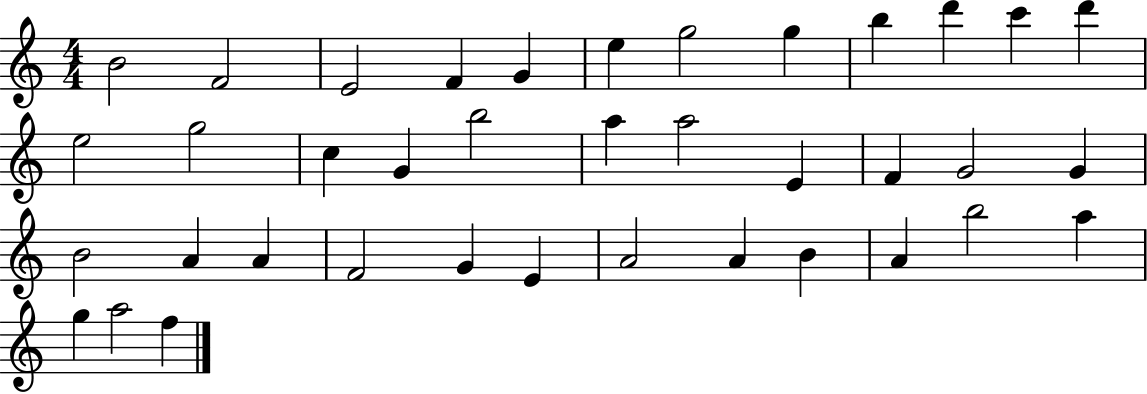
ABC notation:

X:1
T:
M:4/4
L:1/8
K:C
B4 F4 | E4 F2 G2 | e2 g4 g2 | b2 d'2 c'2 d'2 |
e4 g4 | c2 G2 b4 | a2 a4 E2 | F2 G4 G2 |
B4 A2 A2 | F4 G2 E2 | A4 A2 B2 | A2 b4 a2 |
g2 a4 f2 |]